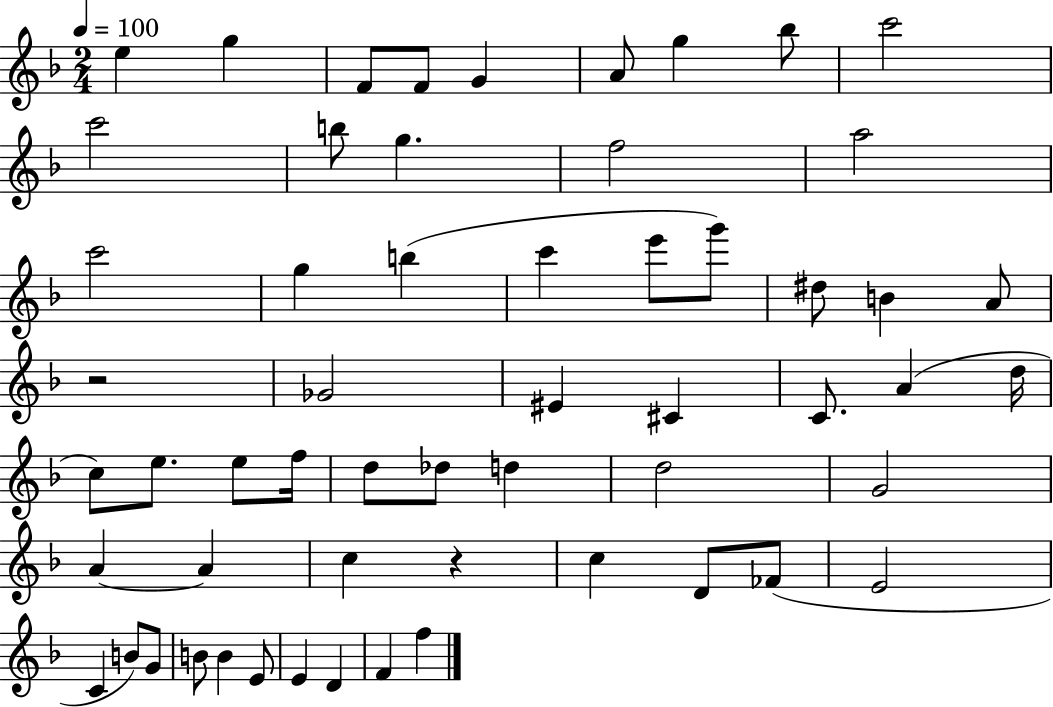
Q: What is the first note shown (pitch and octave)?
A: E5